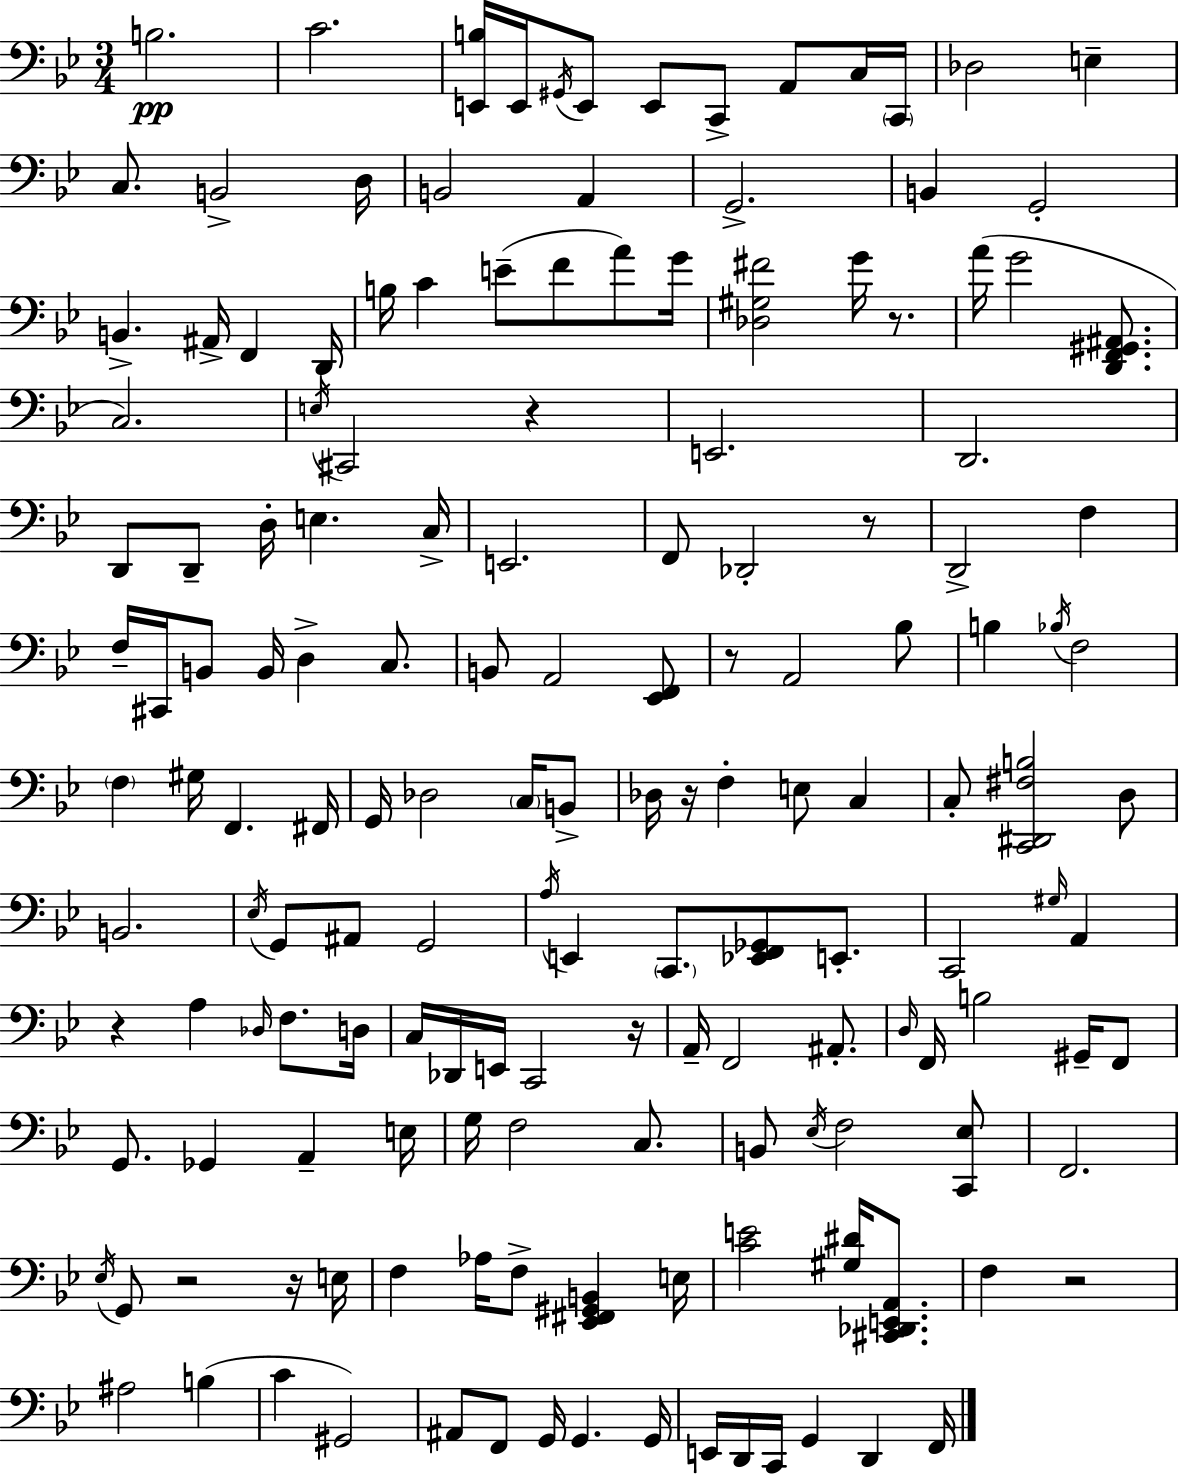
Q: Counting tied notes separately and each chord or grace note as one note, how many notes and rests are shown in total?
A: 158